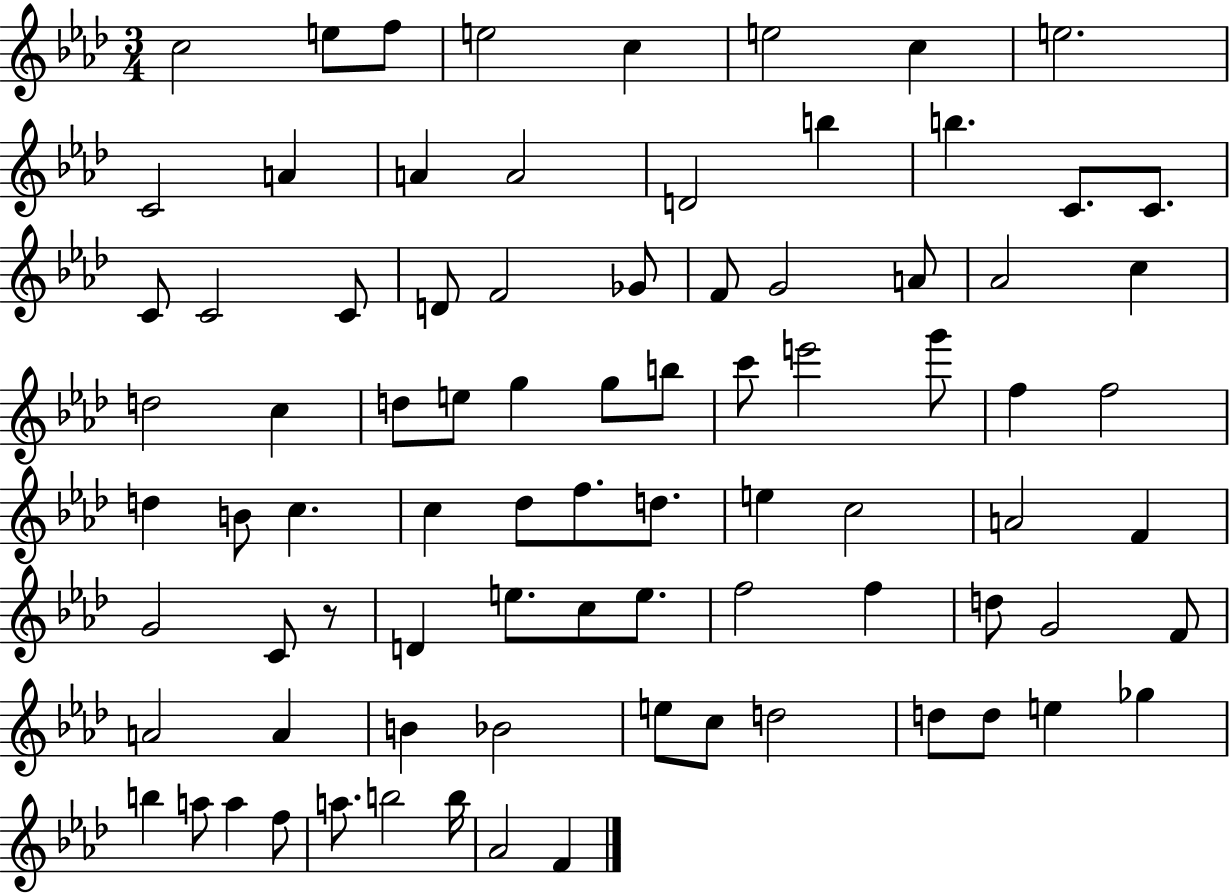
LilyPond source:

{
  \clef treble
  \numericTimeSignature
  \time 3/4
  \key aes \major
  c''2 e''8 f''8 | e''2 c''4 | e''2 c''4 | e''2. | \break c'2 a'4 | a'4 a'2 | d'2 b''4 | b''4. c'8. c'8. | \break c'8 c'2 c'8 | d'8 f'2 ges'8 | f'8 g'2 a'8 | aes'2 c''4 | \break d''2 c''4 | d''8 e''8 g''4 g''8 b''8 | c'''8 e'''2 g'''8 | f''4 f''2 | \break d''4 b'8 c''4. | c''4 des''8 f''8. d''8. | e''4 c''2 | a'2 f'4 | \break g'2 c'8 r8 | d'4 e''8. c''8 e''8. | f''2 f''4 | d''8 g'2 f'8 | \break a'2 a'4 | b'4 bes'2 | e''8 c''8 d''2 | d''8 d''8 e''4 ges''4 | \break b''4 a''8 a''4 f''8 | a''8. b''2 b''16 | aes'2 f'4 | \bar "|."
}